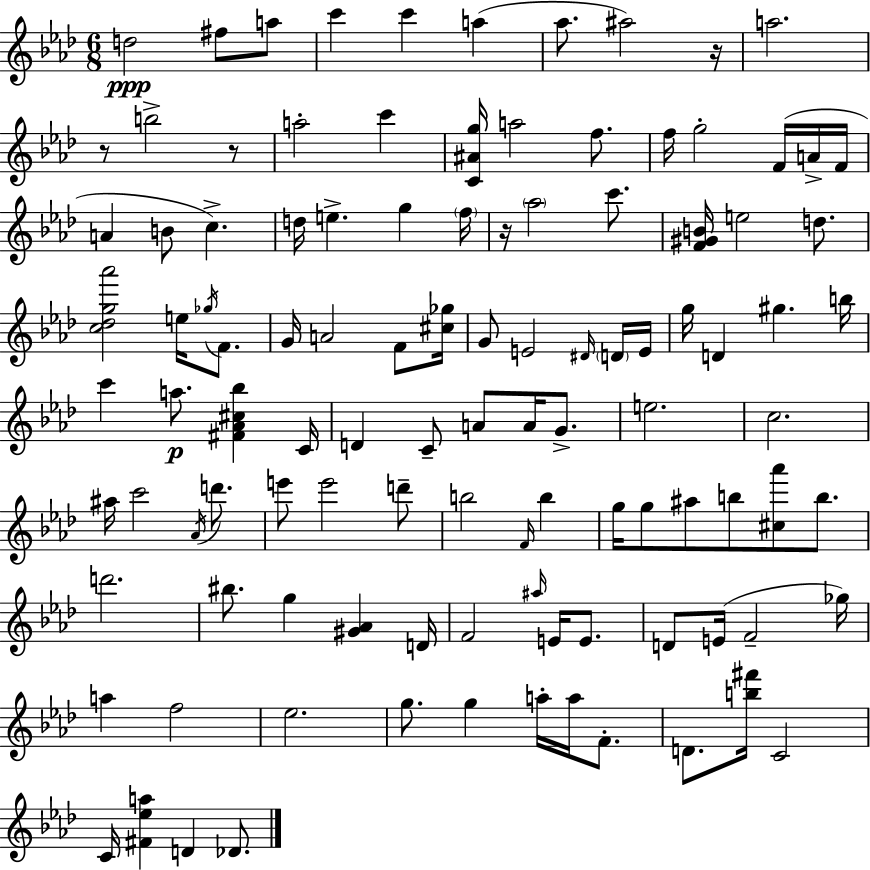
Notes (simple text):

D5/h F#5/e A5/e C6/q C6/q A5/q Ab5/e. A#5/h R/s A5/h. R/e B5/h R/e A5/h C6/q [C4,A#4,G5]/s A5/h F5/e. F5/s G5/h F4/s A4/s F4/s A4/q B4/e C5/q. D5/s E5/q. G5/q F5/s R/s Ab5/h C6/e. [F4,G#4,B4]/s E5/h D5/e. [C5,Db5,G5,Ab6]/h E5/s {Gb5/s} F4/e. G4/s A4/h F4/e [C#5,Gb5]/s G4/e E4/h {D#4/s} D4/s E4/s G5/s D4/q G#5/q. B5/s C6/q A5/e. [F#4,Ab4,C#5,Bb5]/q C4/s D4/q C4/e A4/e A4/s G4/e. E5/h. C5/h. A#5/s C6/h {Ab4/s} D6/e. E6/e E6/h D6/e B5/h {F4/s} B5/q G5/s G5/e A#5/e B5/e [C#5,Ab6]/e B5/e. D6/h. B#5/e. G5/q [G#4,Ab4]/q D4/s F4/h {A#5/s} E4/s E4/e. D4/e E4/s F4/h Gb5/s A5/q F5/h Eb5/h. G5/e. G5/q A5/s A5/s F4/e. D4/e. [B5,F#6]/s C4/h C4/s [F#4,Eb5,A5]/q D4/q Db4/e.